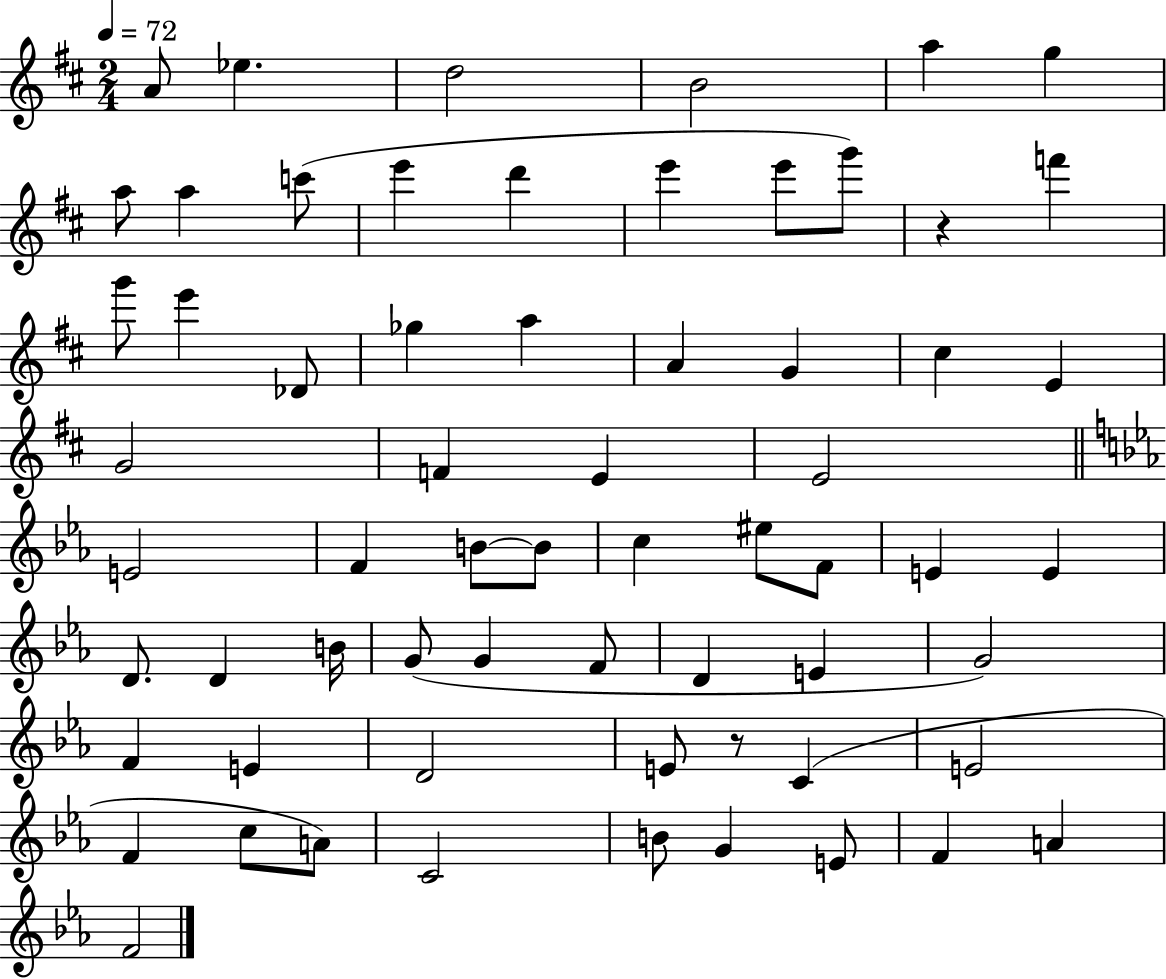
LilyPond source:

{
  \clef treble
  \numericTimeSignature
  \time 2/4
  \key d \major
  \tempo 4 = 72
  a'8 ees''4. | d''2 | b'2 | a''4 g''4 | \break a''8 a''4 c'''8( | e'''4 d'''4 | e'''4 e'''8 g'''8) | r4 f'''4 | \break g'''8 e'''4 des'8 | ges''4 a''4 | a'4 g'4 | cis''4 e'4 | \break g'2 | f'4 e'4 | e'2 | \bar "||" \break \key ees \major e'2 | f'4 b'8~ b'8 | c''4 eis''8 f'8 | e'4 e'4 | \break d'8. d'4 b'16 | g'8( g'4 f'8 | d'4 e'4 | g'2) | \break f'4 e'4 | d'2 | e'8 r8 c'4( | e'2 | \break f'4 c''8 a'8) | c'2 | b'8 g'4 e'8 | f'4 a'4 | \break f'2 | \bar "|."
}